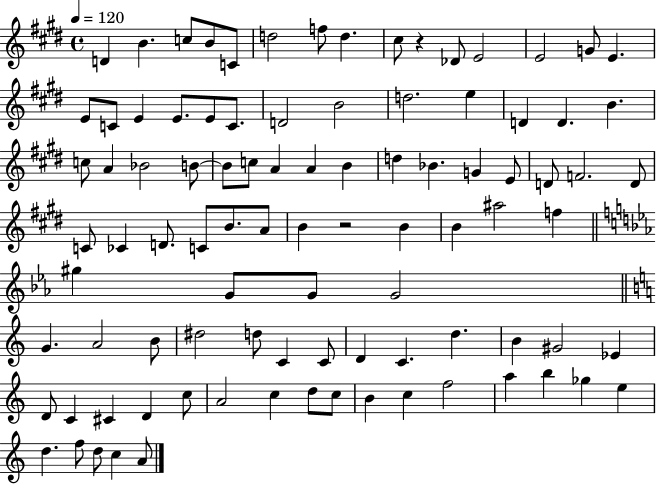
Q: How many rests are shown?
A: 2